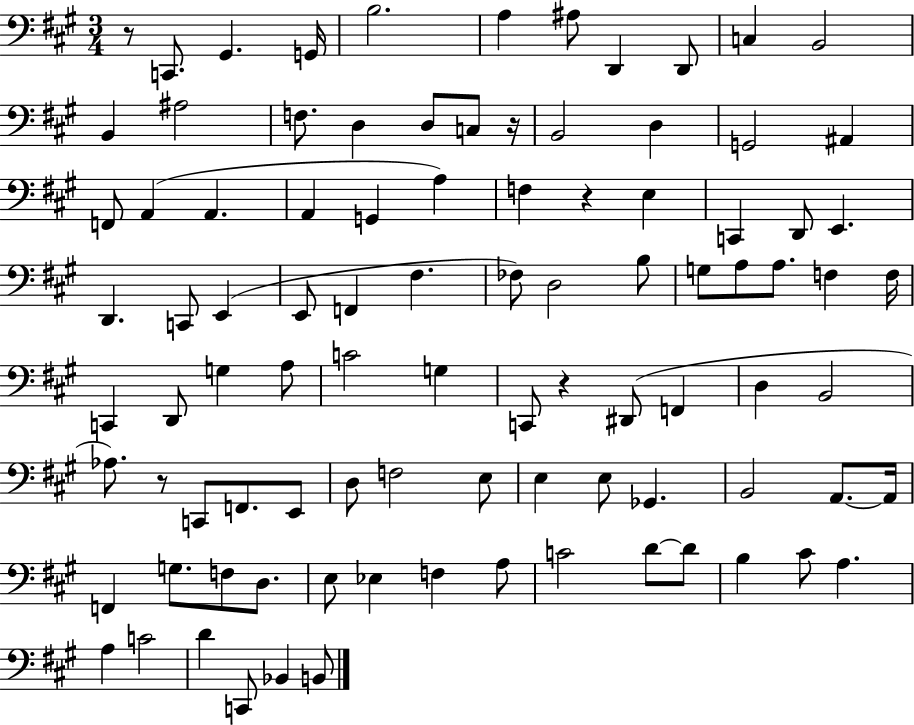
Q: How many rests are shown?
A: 5